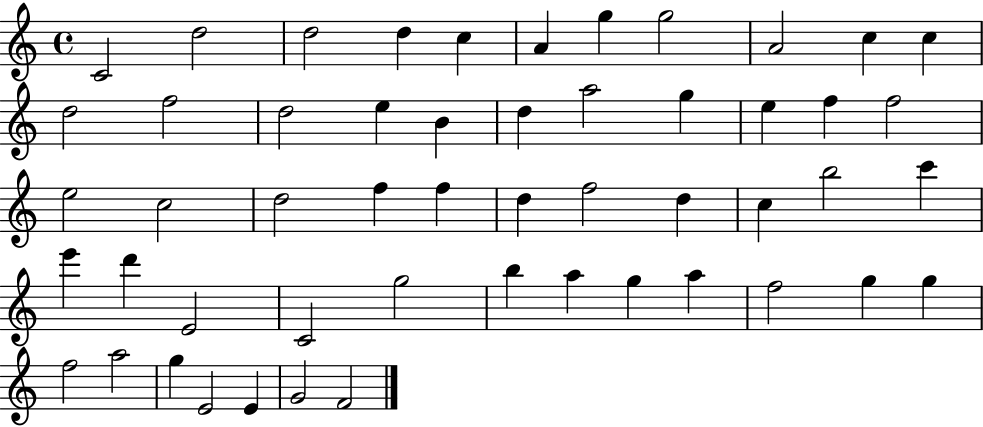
C4/h D5/h D5/h D5/q C5/q A4/q G5/q G5/h A4/h C5/q C5/q D5/h F5/h D5/h E5/q B4/q D5/q A5/h G5/q E5/q F5/q F5/h E5/h C5/h D5/h F5/q F5/q D5/q F5/h D5/q C5/q B5/h C6/q E6/q D6/q E4/h C4/h G5/h B5/q A5/q G5/q A5/q F5/h G5/q G5/q F5/h A5/h G5/q E4/h E4/q G4/h F4/h